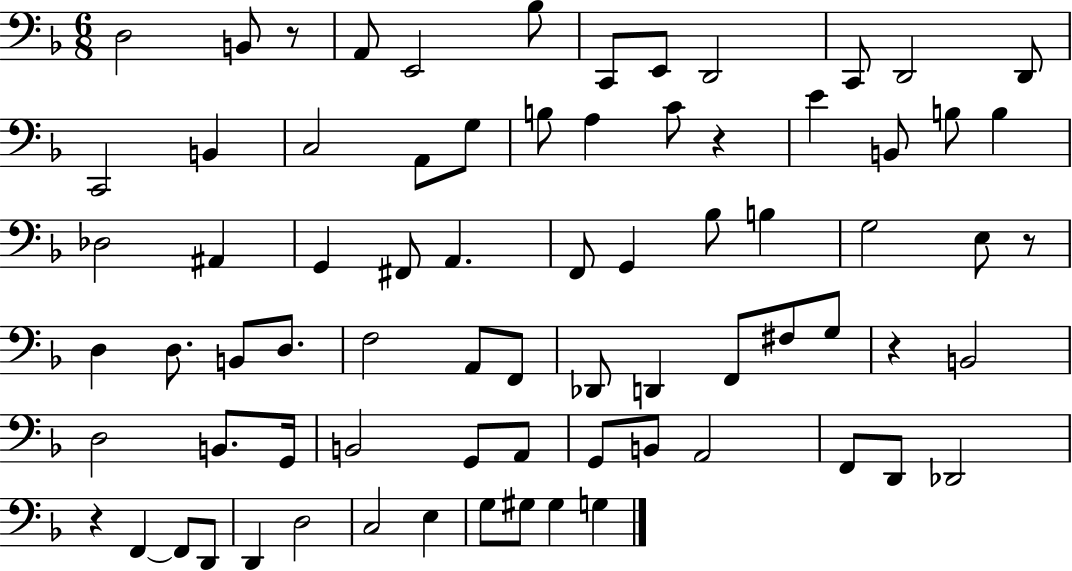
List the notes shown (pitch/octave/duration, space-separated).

D3/h B2/e R/e A2/e E2/h Bb3/e C2/e E2/e D2/h C2/e D2/h D2/e C2/h B2/q C3/h A2/e G3/e B3/e A3/q C4/e R/q E4/q B2/e B3/e B3/q Db3/h A#2/q G2/q F#2/e A2/q. F2/e G2/q Bb3/e B3/q G3/h E3/e R/e D3/q D3/e. B2/e D3/e. F3/h A2/e F2/e Db2/e D2/q F2/e F#3/e G3/e R/q B2/h D3/h B2/e. G2/s B2/h G2/e A2/e G2/e B2/e A2/h F2/e D2/e Db2/h R/q F2/q F2/e D2/e D2/q D3/h C3/h E3/q G3/e G#3/e G#3/q G3/q